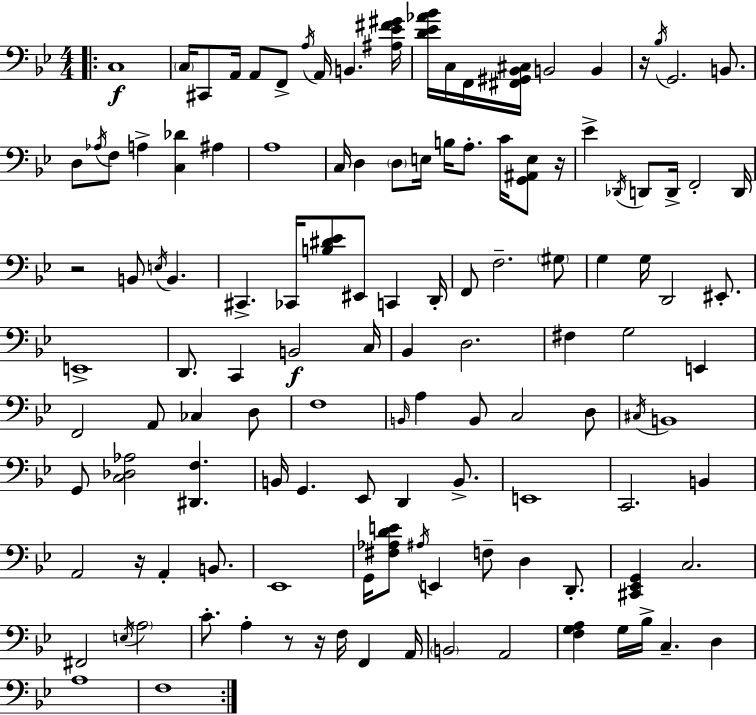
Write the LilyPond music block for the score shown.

{
  \clef bass
  \numericTimeSignature
  \time 4/4
  \key bes \major
  \repeat volta 2 { \bar ".|:" c1\f | \parenthesize c16 cis,8 a,16 a,8 f,8-> \acciaccatura { a16 } a,16 b,4. <ais ees' fis' gis'>16 | <d' ees' aes' bes'>16 c16 f,16 <fis, gis, bes, cis>16 b,2 b,4 | r16 \acciaccatura { bes16 } g,2. b,8. | \break d8 \acciaccatura { aes16 } f8 a4-> <c des'>4 ais4 | a1 | c16 d4 \parenthesize d8 e16 b16 a8.-. c'16 <g, ais, e>8 r16 | ees'4-> \acciaccatura { des,16 } d,8 d,16-> f,2-. d,16 | \break r2 b,8 \acciaccatura { e16 } b,4. | cis,4.-> ces,16 <b dis' ees'>8 eis,8 c,4 d,16-. | f,8 f2.-- \parenthesize gis8 | g4 g16 d,2 eis,8.-. | \break e,1-> | d,8. c,4 b,2\f c16 | bes,4 d2. | fis4 g2 e,4 | \break f,2 a,8 ces4 d8 | f1 | \grace { b,16 } a4 b,8 c2 d8 | \acciaccatura { cis16 } b,1 | \break g,8 <c des aes>2 <dis, f>4. | b,16 g,4. ees,8 d,4 b,8.-> | e,1 | c,2. b,4 | \break a,2 r16 a,4-. b,8. | ees,1 | g,16 <fis aes d' e'>8 \acciaccatura { ais16 } e,4 f8-- d4 d,8.-. | <cis, ees, g,>4 c2. | \break fis,2 \acciaccatura { e16 } \parenthesize a2 | c'8.-. a4-. r8 r16 f16 f,4 a,16 | \parenthesize b,2 a,2 | <f g a>4 g16 bes16-> c4.-- d4 | \break a1 | f1 | }
}